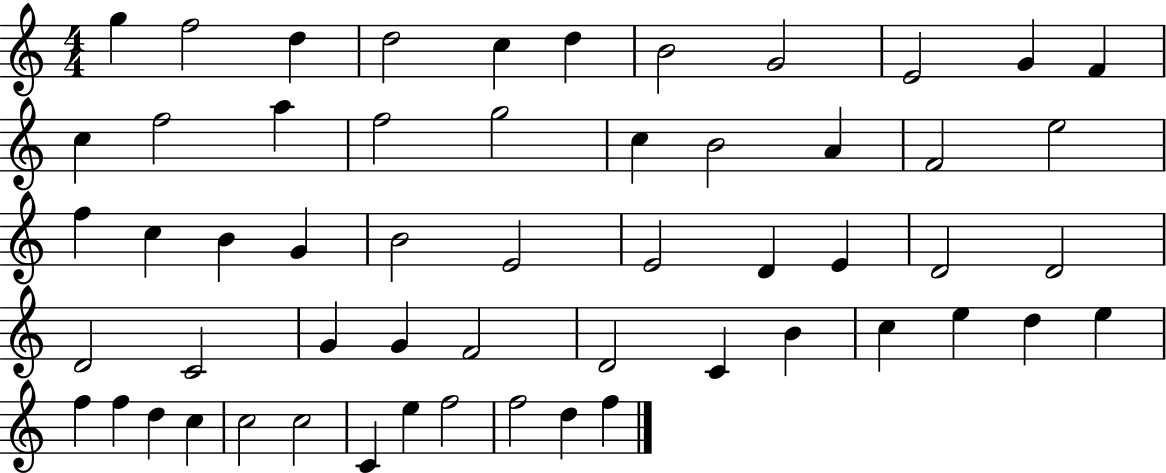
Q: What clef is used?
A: treble